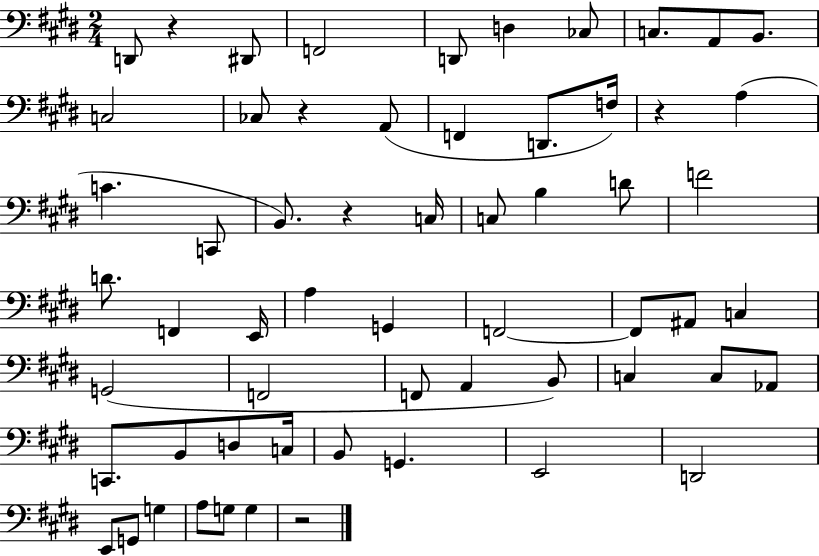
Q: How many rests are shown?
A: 5